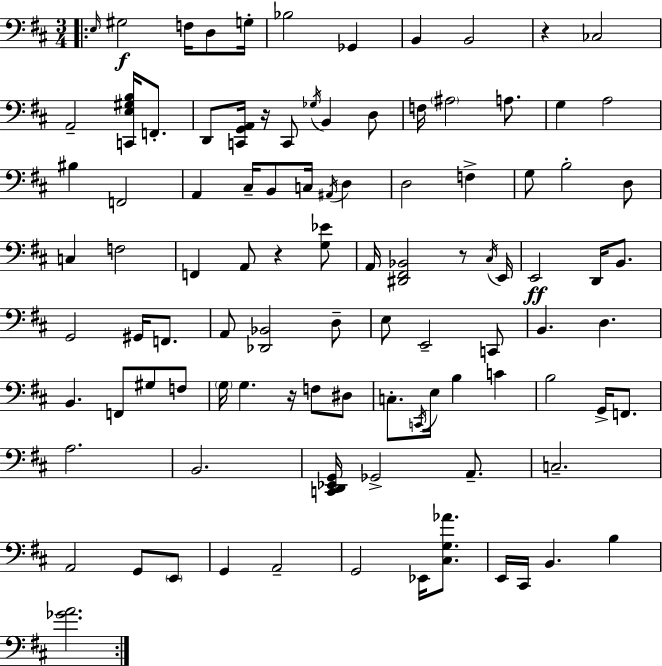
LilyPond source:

{
  \clef bass
  \numericTimeSignature
  \time 3/4
  \key d \major
  \repeat volta 2 { \bar ".|:" \grace { e16 }\f gis2 f16 d8 g16-. | bes2 ges,4 | b,4 b,2 | r4 ces2 | \break a,2-- <c, e gis b>16 f,8.-. | d,8 <c, g, a,>16 r16 c,8 \acciaccatura { ges16 } b,4 d8 | f16 \parenthesize ais2 a8. | g4 a2 | \break bis4 f,2 | a,4 cis16-- b,8 c16 \acciaccatura { ais,16 } d4 | d2 f4-> | g8 b2-. d8 | \break c4 f2 | f,4 a,8 r4 <g ees'>8 | a,16 <dis, fis, bes,>2 r8 \acciaccatura { cis16 } e,16 | e,2\ff d,16 b,8. | \break g,2 gis,16 f,8. | a,8 <des, bes,>2 d8-- | e8 e,2-- c,8 | b,4. d4. | \break b,4. f,8 gis8 f8 | \parenthesize g16 g4. r16 f8 dis8 | c8.-. \acciaccatura { c,16 } e16 b4 c'4 | b2 g,16-> f,8. | \break a2. | b,2. | <c, d, ees, g,>16 ges,2-> a,8.-- | c2.-- | \break a,2 g,8 \parenthesize e,8 | g,4 a,2-- | g,2 ees,16 <cis g aes'>8. | e,16 cis,16 b,4. b4 | \break <ges' a'>2. | }
}